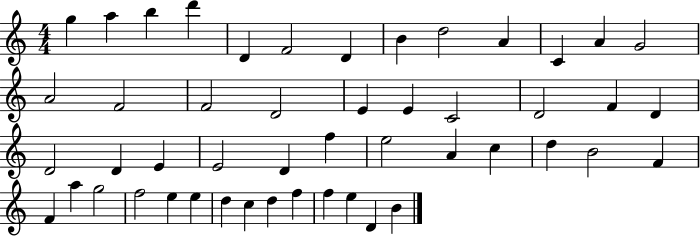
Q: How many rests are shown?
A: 0